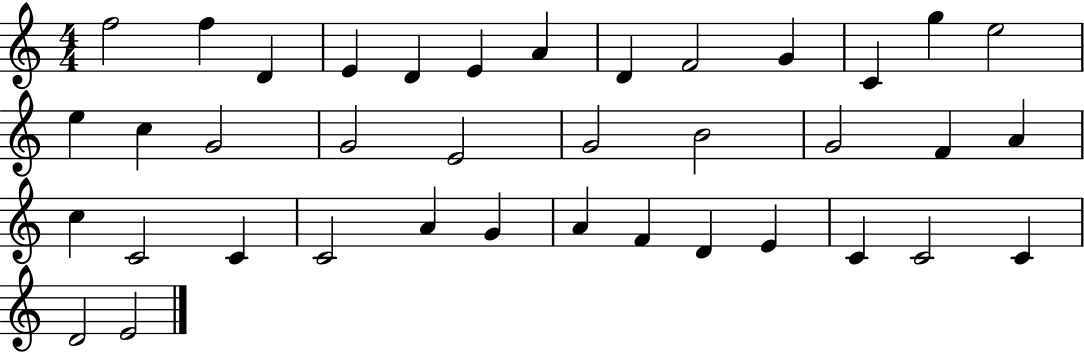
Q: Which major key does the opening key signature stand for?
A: C major